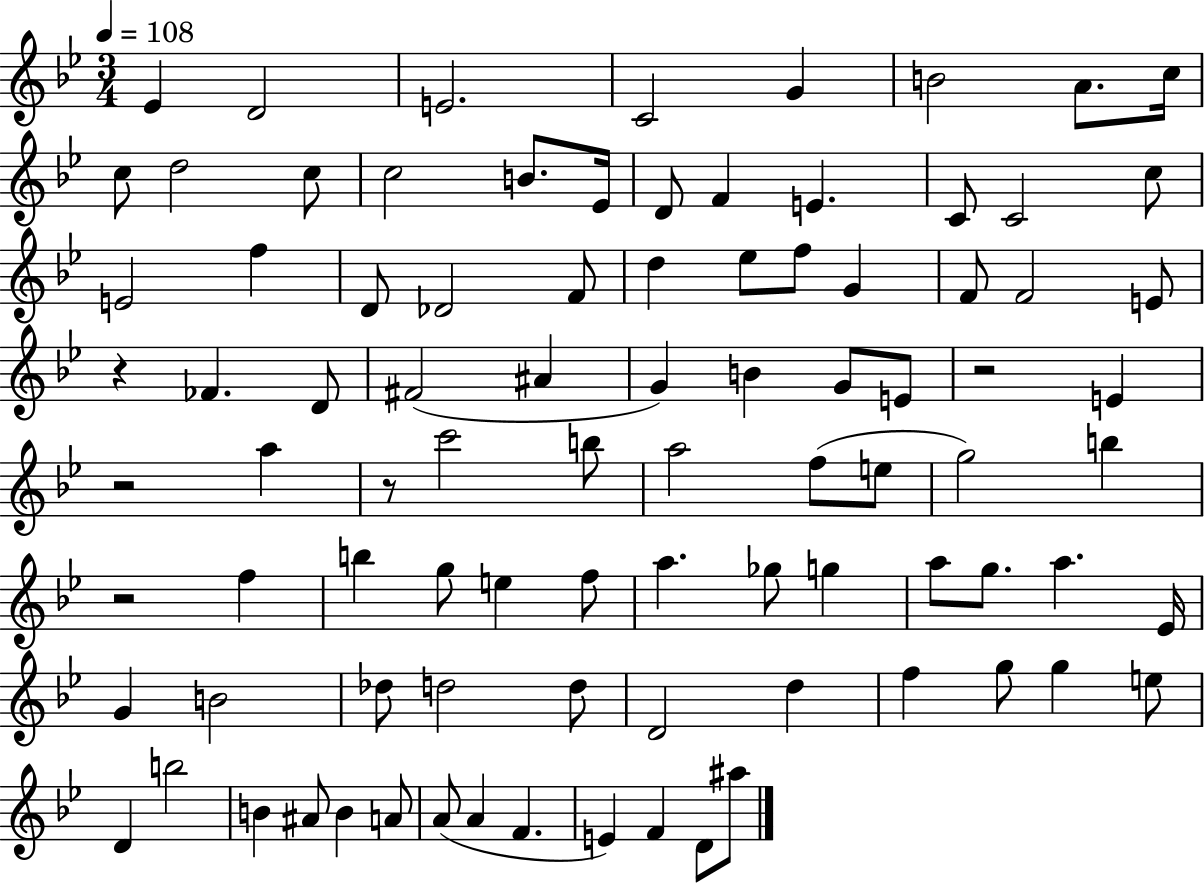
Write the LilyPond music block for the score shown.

{
  \clef treble
  \numericTimeSignature
  \time 3/4
  \key bes \major
  \tempo 4 = 108
  ees'4 d'2 | e'2. | c'2 g'4 | b'2 a'8. c''16 | \break c''8 d''2 c''8 | c''2 b'8. ees'16 | d'8 f'4 e'4. | c'8 c'2 c''8 | \break e'2 f''4 | d'8 des'2 f'8 | d''4 ees''8 f''8 g'4 | f'8 f'2 e'8 | \break r4 fes'4. d'8 | fis'2( ais'4 | g'4) b'4 g'8 e'8 | r2 e'4 | \break r2 a''4 | r8 c'''2 b''8 | a''2 f''8( e''8 | g''2) b''4 | \break r2 f''4 | b''4 g''8 e''4 f''8 | a''4. ges''8 g''4 | a''8 g''8. a''4. ees'16 | \break g'4 b'2 | des''8 d''2 d''8 | d'2 d''4 | f''4 g''8 g''4 e''8 | \break d'4 b''2 | b'4 ais'8 b'4 a'8 | a'8( a'4 f'4. | e'4) f'4 d'8 ais''8 | \break \bar "|."
}